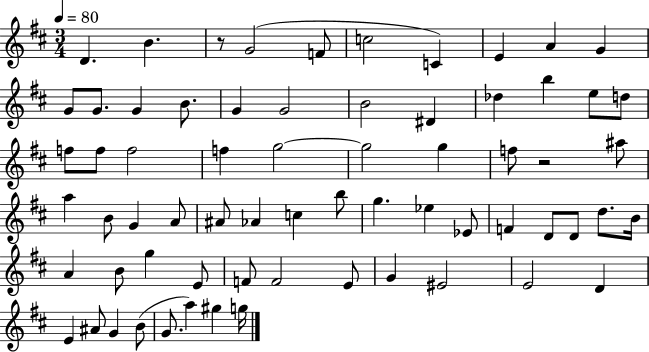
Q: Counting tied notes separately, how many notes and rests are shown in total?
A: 67